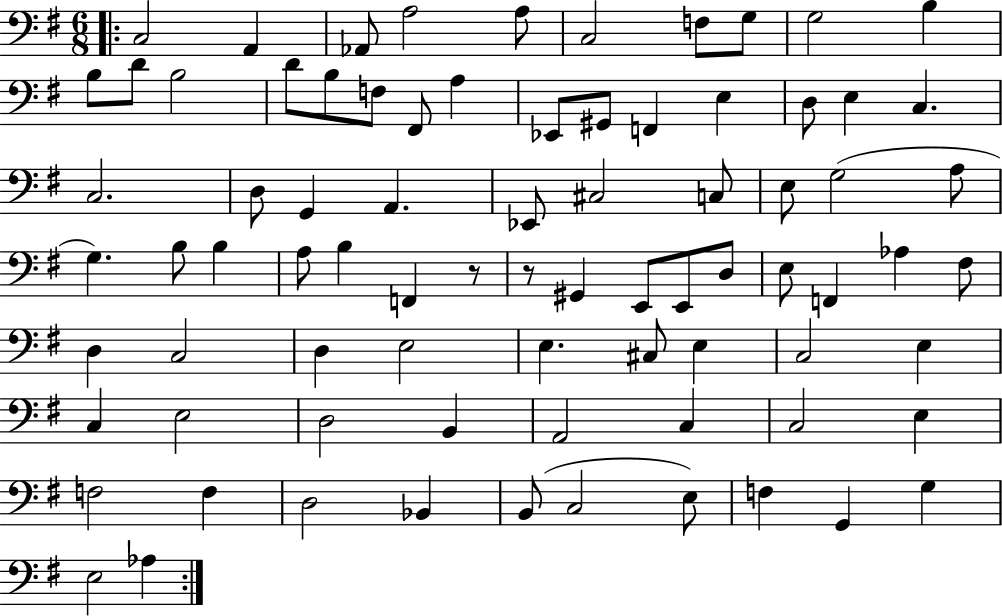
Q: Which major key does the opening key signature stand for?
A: G major